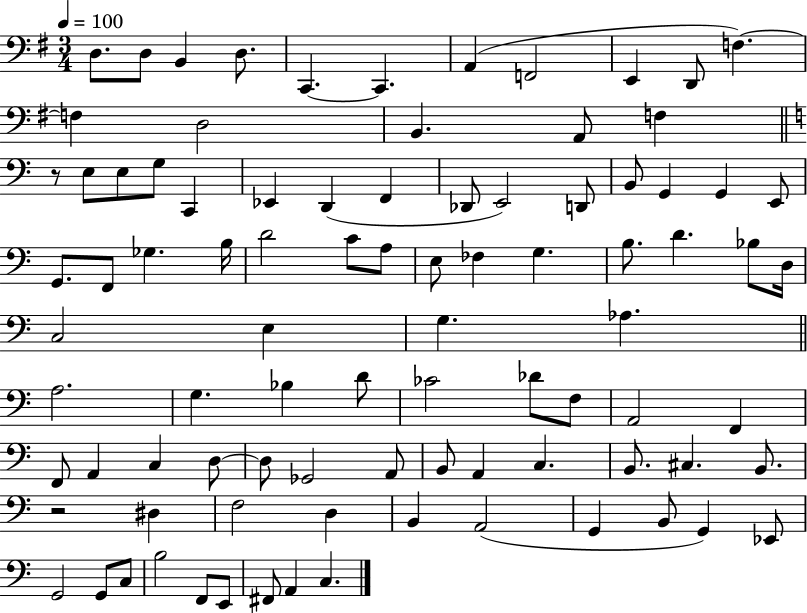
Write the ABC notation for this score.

X:1
T:
M:3/4
L:1/8
Q:1/4=100
K:G clef=bass
D,3/2 D, B,,2 D,3/2 | C,,3- C,,3 | (A,,2 =F,,4 | E,,2 D,, =F,3-) |
=F,2 D,4 | B,,3 A,, =F,2 ||
K:C clef=bass
z E, E, G, C,,2 | _E,,2 (D,,2 F,,2 | _D,, E,,4) =D,, | B,, G,,2 G,,2 E,, |
G,,3/2 F,, _G,3 B,/2 | D4 C A, | E, _F,2 G,3 | B,3/2 D3 _B, D,/2 |
C,4 E,2 | G,3 _A,3 ||
K:C clef=bass
A,6 | G,3 _B,2 D | _C4 _D F, | A,,4 F,,2 |
F,, A,,2 C,2 D,- | D, _G,,4 A,, | B,, A,,2 C,3 | B,,3/2 ^C,3 B,,3/2 |
z4 ^D,2 | F,4 D,2 | B,,2 (A,,4 | G,,2 B,, G,,2) _E,, |
G,,4 G,, C, | B,4 F,, E,, | ^F,, A,,2 C,3 |]